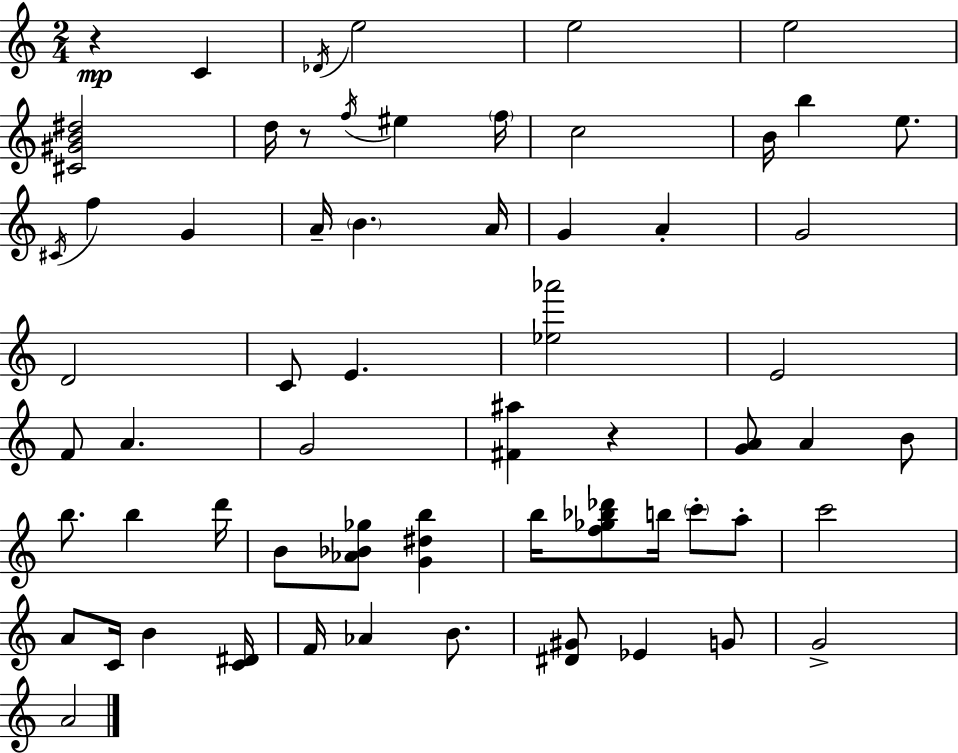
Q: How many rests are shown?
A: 3